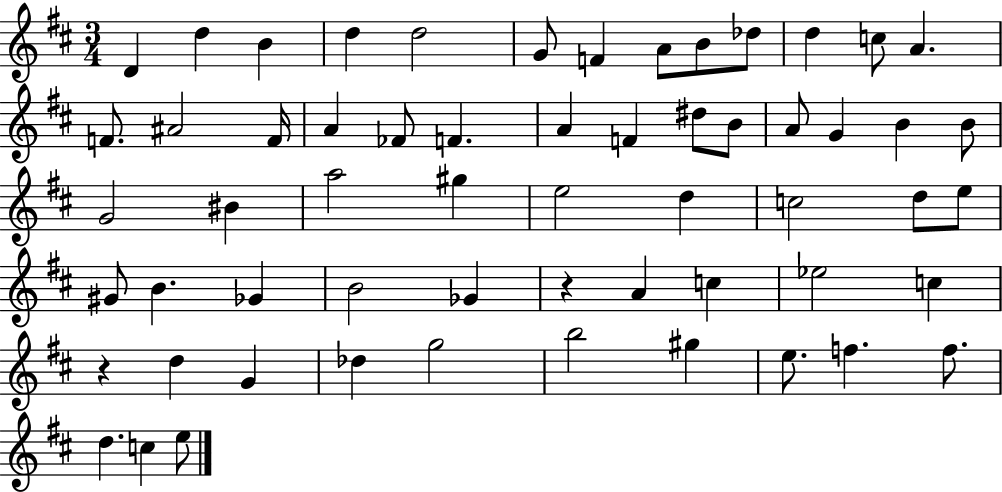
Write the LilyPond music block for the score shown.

{
  \clef treble
  \numericTimeSignature
  \time 3/4
  \key d \major
  d'4 d''4 b'4 | d''4 d''2 | g'8 f'4 a'8 b'8 des''8 | d''4 c''8 a'4. | \break f'8. ais'2 f'16 | a'4 fes'8 f'4. | a'4 f'4 dis''8 b'8 | a'8 g'4 b'4 b'8 | \break g'2 bis'4 | a''2 gis''4 | e''2 d''4 | c''2 d''8 e''8 | \break gis'8 b'4. ges'4 | b'2 ges'4 | r4 a'4 c''4 | ees''2 c''4 | \break r4 d''4 g'4 | des''4 g''2 | b''2 gis''4 | e''8. f''4. f''8. | \break d''4. c''4 e''8 | \bar "|."
}